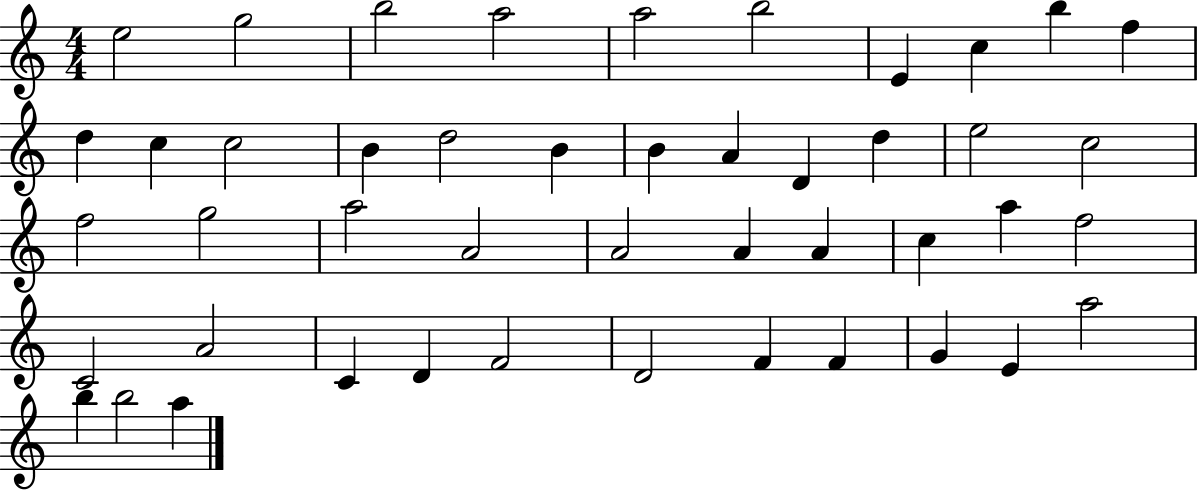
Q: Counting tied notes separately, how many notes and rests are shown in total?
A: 46